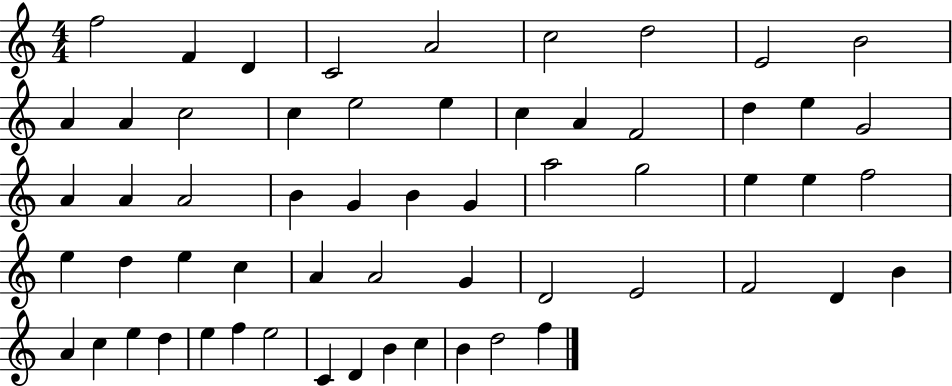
X:1
T:
M:4/4
L:1/8
K:C
f4 F2 D2 | C4 A4 | c4 d4 | E4 B4 |
A2 A2 c4 | c2 e4 e2 | c2 A2 F4 | d2 e2 G4 |
A2 A2 A4 | B2 G2 B2 G2 | a4 g4 | e2 e2 f4 |
e2 d2 e2 c2 | A2 A4 G2 | D4 E4 | F4 D2 B2 |
A2 c2 e2 d2 | e2 f2 e4 | C2 D2 B2 c2 | B2 d4 f2 |]